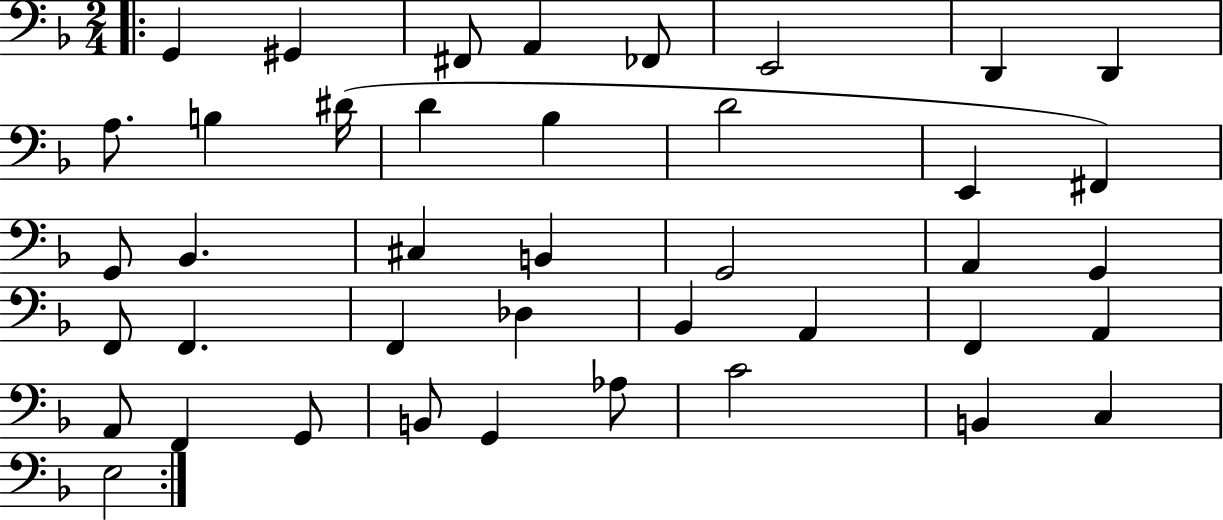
X:1
T:
M:2/4
L:1/8
K:F clef=bass
|: G,,2 ^G,,2 | ^F,, A,,2 _F,, | E,,4 | D,,2 D,,2 |
A,3/2 =B,2 (^D/2 | D2 B,2 | D4 | E,,2 ^F,,2) |
G,, B,,3 | ^C,2 =B,,2 | G,,4 | A,,2 G,,2 |
F,, F,,3 | F,,2 _D,2 | B,,2 A,,2 | F,,2 A,,2 |
A,, F,,2 G,, | =B,, G,,2 _A, | C4 | =B,,2 C,2 |
E,4 :|